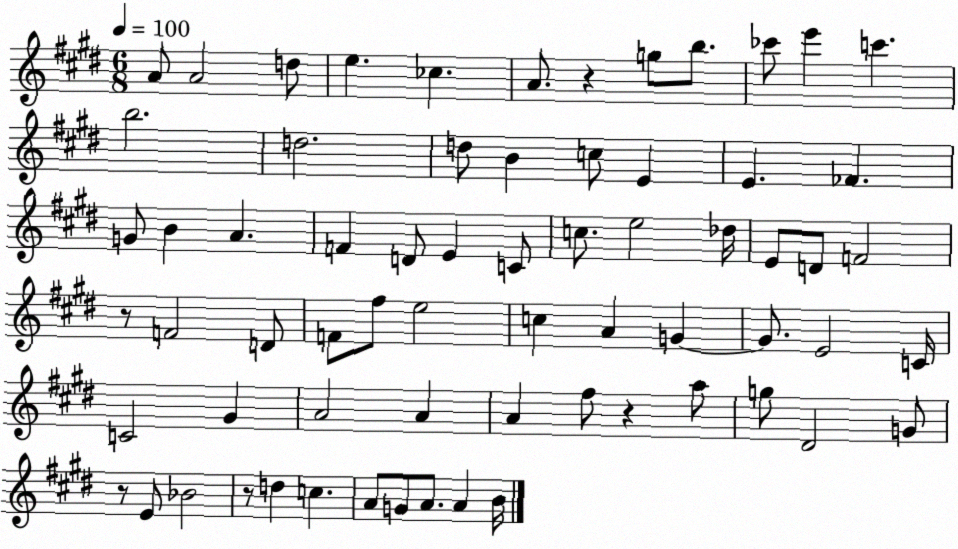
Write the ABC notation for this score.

X:1
T:
M:6/8
L:1/8
Q:1/4=100
K:E
A A4 =d | e3 _c3 | A3/2 z2 =g b3/2 | _c' e'2 =c'3 |
b6 | =d6 | =d B2 =c E2 | E3 _F3 |
=G B2 A3 | =F2 =D E2 =C | =c3/2 e4 _d/2 | E =D =F4 |
z =F4 =D | =F ^f e4 | =c2 A2 =G2- | =G3/2 E4 =C/2 |
=C4 G2 | A4 A2 | A2 f z2 a | =g D4 =G |
z E _B4 | z =d2 =c3 | A =G A3/2 A2 B/2 |]